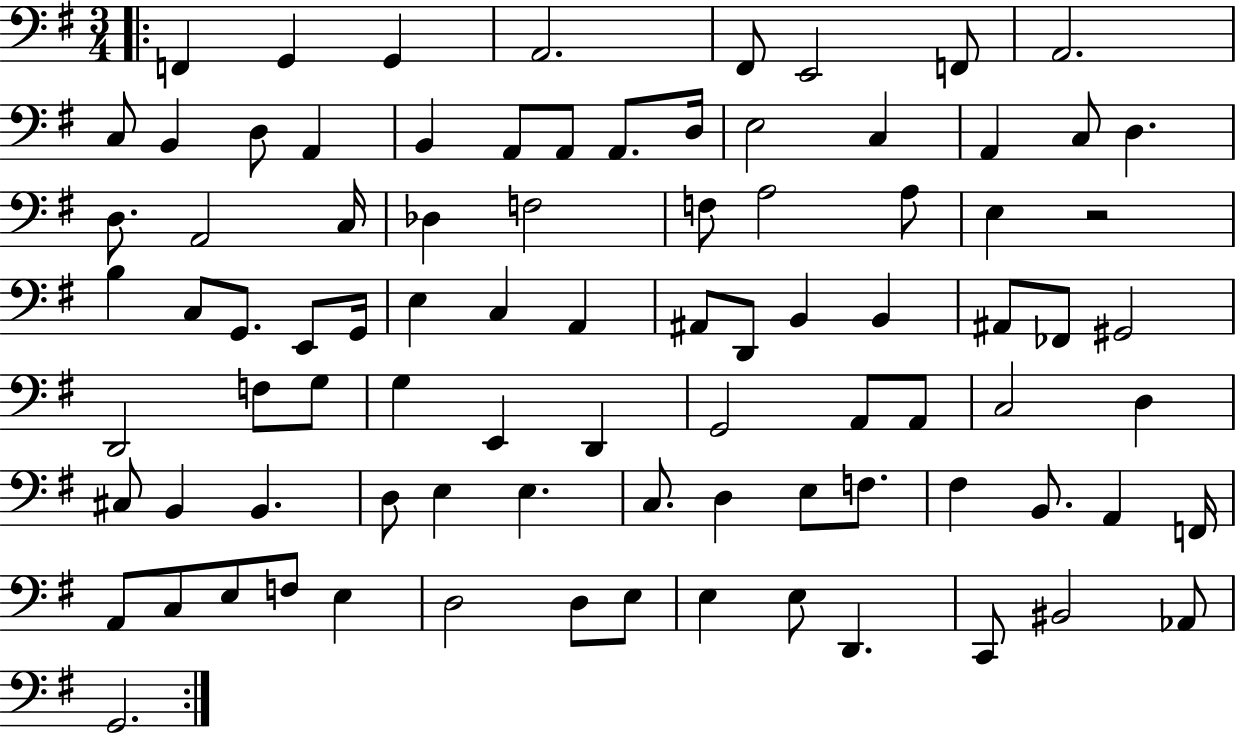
F2/q G2/q G2/q A2/h. F#2/e E2/h F2/e A2/h. C3/e B2/q D3/e A2/q B2/q A2/e A2/e A2/e. D3/s E3/h C3/q A2/q C3/e D3/q. D3/e. A2/h C3/s Db3/q F3/h F3/e A3/h A3/e E3/q R/h B3/q C3/e G2/e. E2/e G2/s E3/q C3/q A2/q A#2/e D2/e B2/q B2/q A#2/e Fb2/e G#2/h D2/h F3/e G3/e G3/q E2/q D2/q G2/h A2/e A2/e C3/h D3/q C#3/e B2/q B2/q. D3/e E3/q E3/q. C3/e. D3/q E3/e F3/e. F#3/q B2/e. A2/q F2/s A2/e C3/e E3/e F3/e E3/q D3/h D3/e E3/e E3/q E3/e D2/q. C2/e B#2/h Ab2/e G2/h.